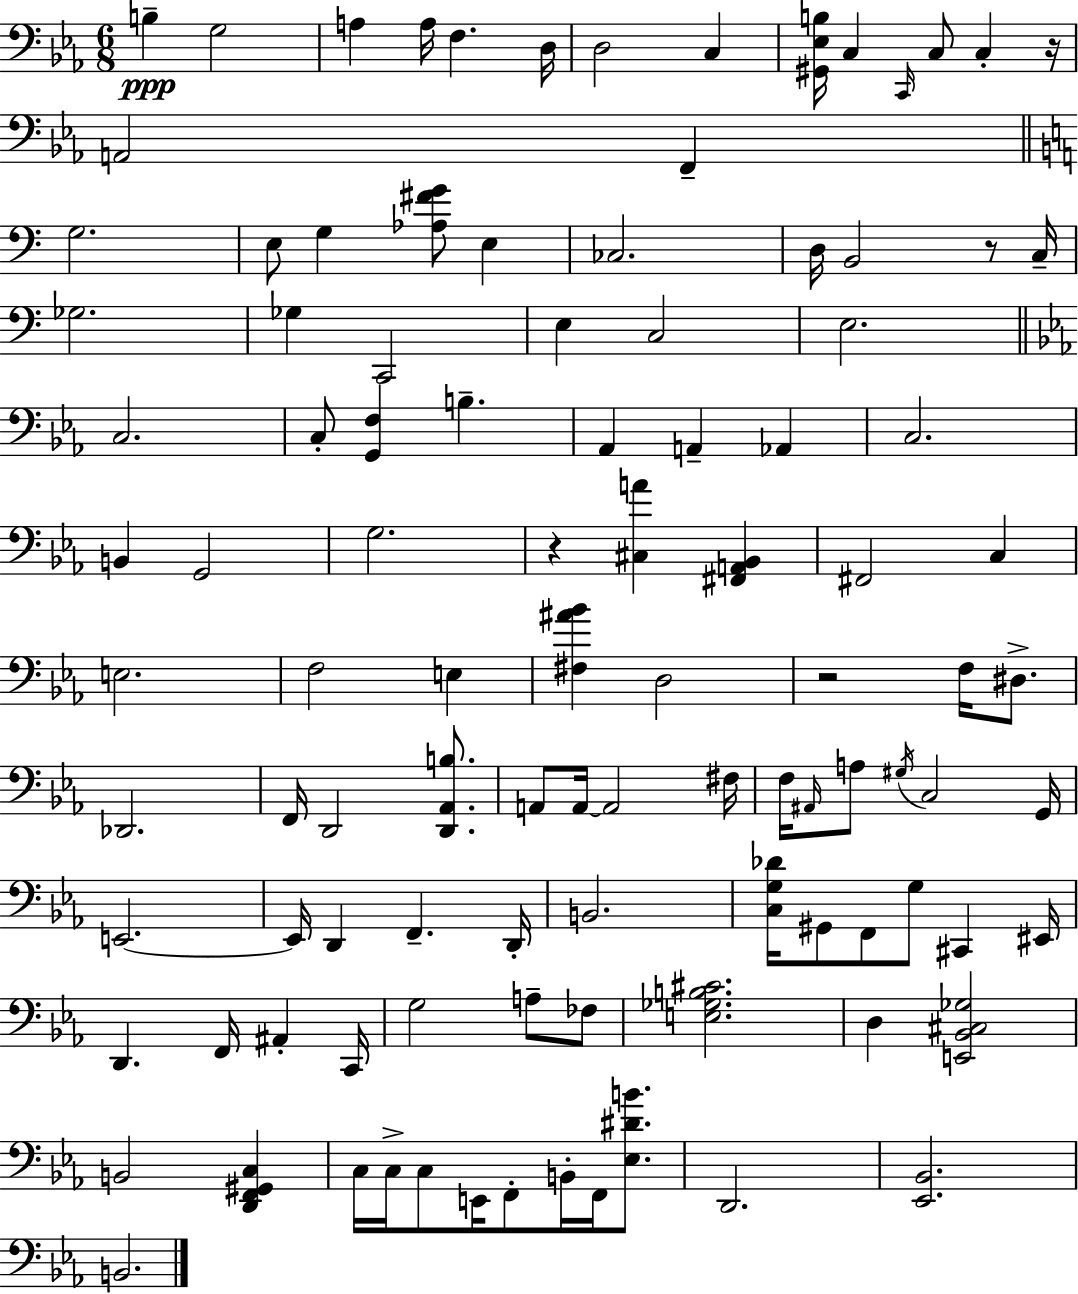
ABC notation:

X:1
T:
M:6/8
L:1/8
K:Eb clef=bass
!ppp!!tenuto!=B,2 G,4 | =A,2 =A,/2 F,3 D,/2 | D,4 C,2 | [^G,,E,=B,]/2 C,2 {C,,/2} C, .C,2 z/2 |
=A,,4 !tenuto!F,,2 ||
K:C clef=bass
G,6 | E, G,2 [_A,^FG] E,2 | _C,6 | D,/2 B,,4 z !tenuto!C,/2 |
_G,6 | _G,2 C,,4 | E,2 C,4 | E,6 ||
K:Eb clef=bass
C,6 | .C, [G,,F,]2 !tenuto!=B,3 | A,,2 !tenuto!=A,,2 _A,,2 | C,6 |
=B,,2 G,,4 | G,6 | z2 [^C,=A]2 [^F,,=A,,B,,]2 | ^F,,4 C,2 |
=E,6 | F,4 =E,2 | [^F,^AB]2 D,4 | z4 F,/2 !accent!^D,3/2 |
_D,,6 | F,,/2 D,,4 [D,,A,,=B,]3/2 | =A,, =A,,/2- =A,,4 ^F,/2 | F,/2 {^A,,/2} =A, {/^G,/2} C,4 =G,,/2 |
=E,,6- | =E,,/2 D,,2 !tenuto!F,,3 .D,,/2 | =B,,6 | [C,G,_D]/2 ^G,, F,, =G, ^C,,2 ^E,,/2 |
D,,3 F,,/2 .^A,,2 C,,/2 | G,4 !tenuto!=A, _F, | [=E,_G,=B,^C]6 | D,2 [=E,,B,,^C,_G,]4 |
=B,,4 [D,,F,,^G,,C,]2 | C,/2 !accent!C,/2 C, =E,,/2 .F,, .=B,,/2 F,,/2 [_E,^D=B]3/2 | D,,6 | [E,,B,,]6 |
=B,,6 |]